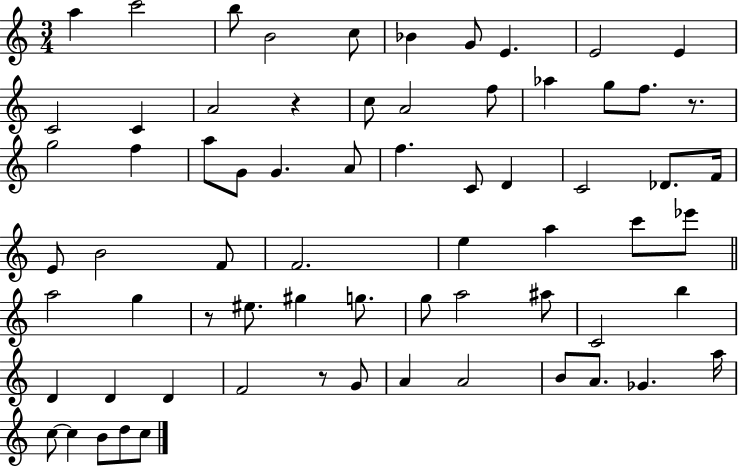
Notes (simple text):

A5/q C6/h B5/e B4/h C5/e Bb4/q G4/e E4/q. E4/h E4/q C4/h C4/q A4/h R/q C5/e A4/h F5/e Ab5/q G5/e F5/e. R/e. G5/h F5/q A5/e G4/e G4/q. A4/e F5/q. C4/e D4/q C4/h Db4/e. F4/s E4/e B4/h F4/e F4/h. E5/q A5/q C6/e Eb6/e A5/h G5/q R/e E#5/e. G#5/q G5/e. G5/e A5/h A#5/e C4/h B5/q D4/q D4/q D4/q F4/h R/e G4/e A4/q A4/h B4/e A4/e. Gb4/q. A5/s C5/e C5/q B4/e D5/e C5/e